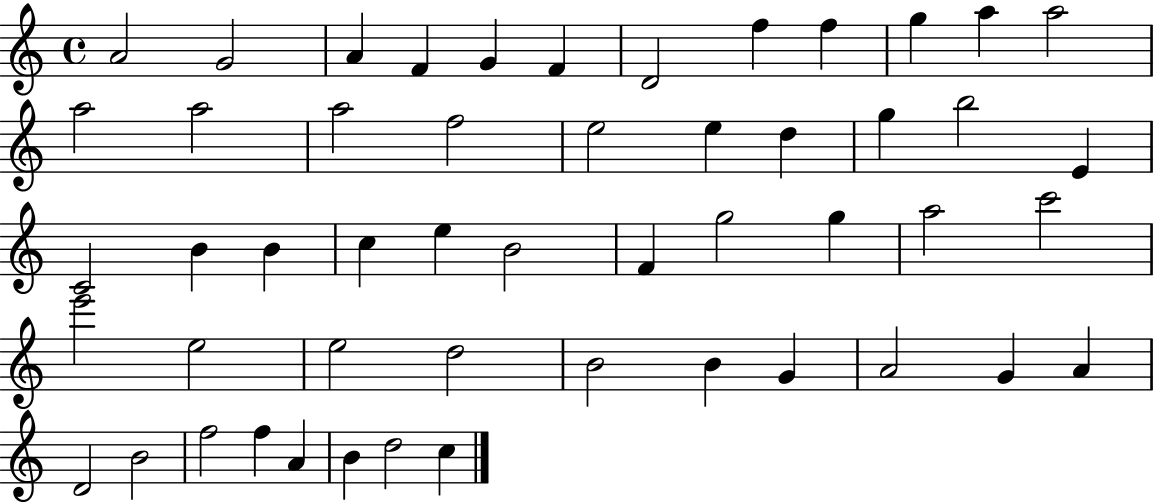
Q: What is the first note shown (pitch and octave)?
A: A4